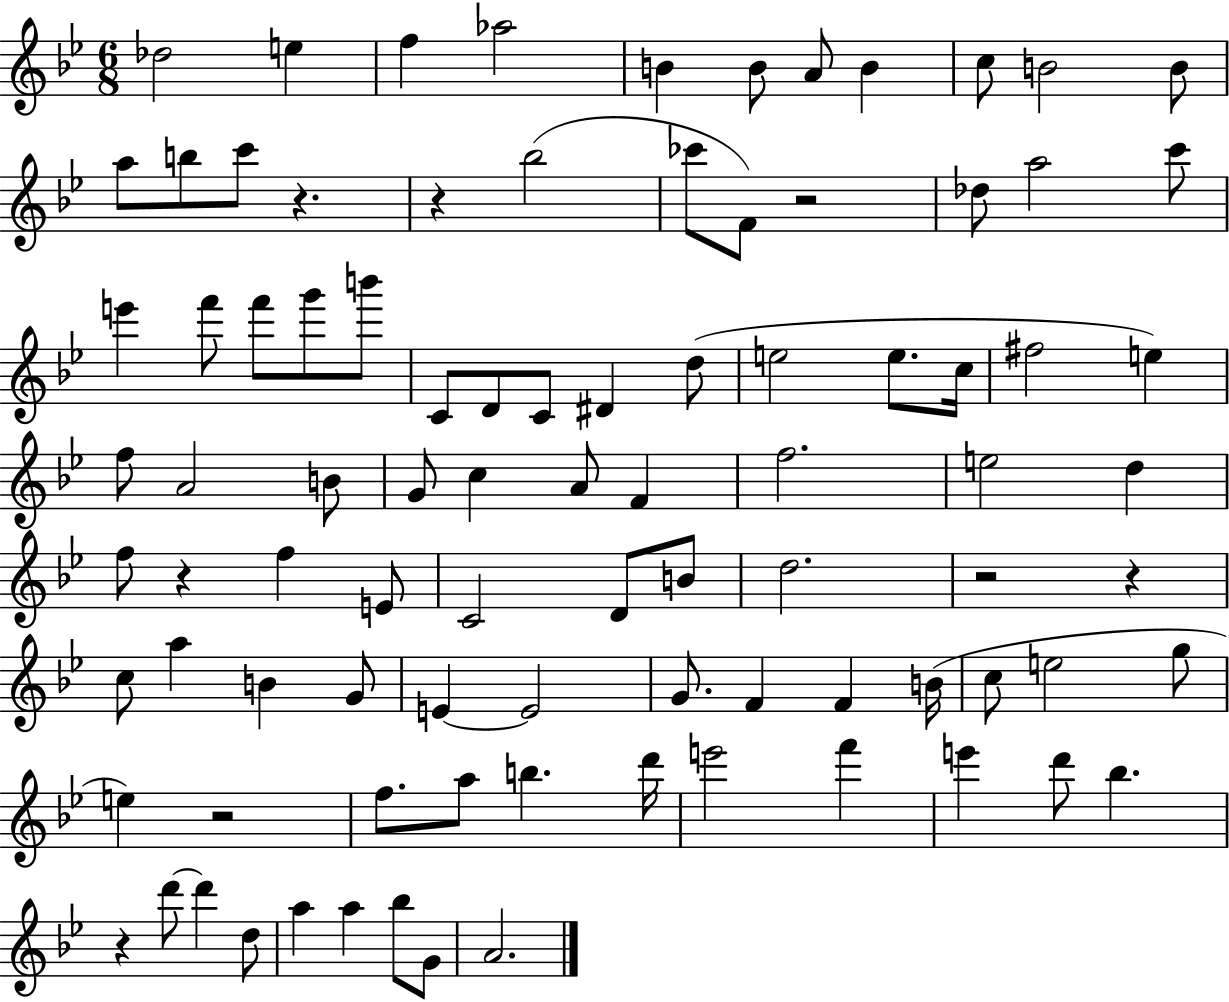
{
  \clef treble
  \numericTimeSignature
  \time 6/8
  \key bes \major
  des''2 e''4 | f''4 aes''2 | b'4 b'8 a'8 b'4 | c''8 b'2 b'8 | \break a''8 b''8 c'''8 r4. | r4 bes''2( | ces'''8 f'8) r2 | des''8 a''2 c'''8 | \break e'''4 f'''8 f'''8 g'''8 b'''8 | c'8 d'8 c'8 dis'4 d''8( | e''2 e''8. c''16 | fis''2 e''4) | \break f''8 a'2 b'8 | g'8 c''4 a'8 f'4 | f''2. | e''2 d''4 | \break f''8 r4 f''4 e'8 | c'2 d'8 b'8 | d''2. | r2 r4 | \break c''8 a''4 b'4 g'8 | e'4~ e'2 | g'8. f'4 f'4 b'16( | c''8 e''2 g''8 | \break e''4) r2 | f''8. a''8 b''4. d'''16 | e'''2 f'''4 | e'''4 d'''8 bes''4. | \break r4 d'''8~ d'''4 d''8 | a''4 a''4 bes''8 g'8 | a'2. | \bar "|."
}